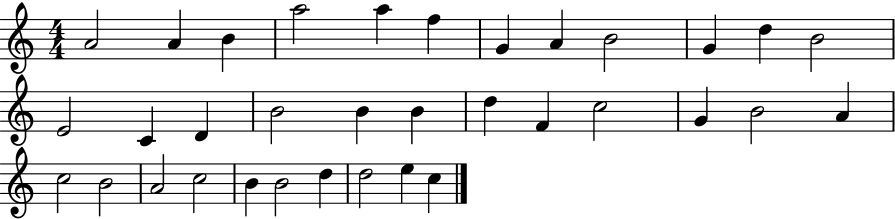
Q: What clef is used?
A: treble